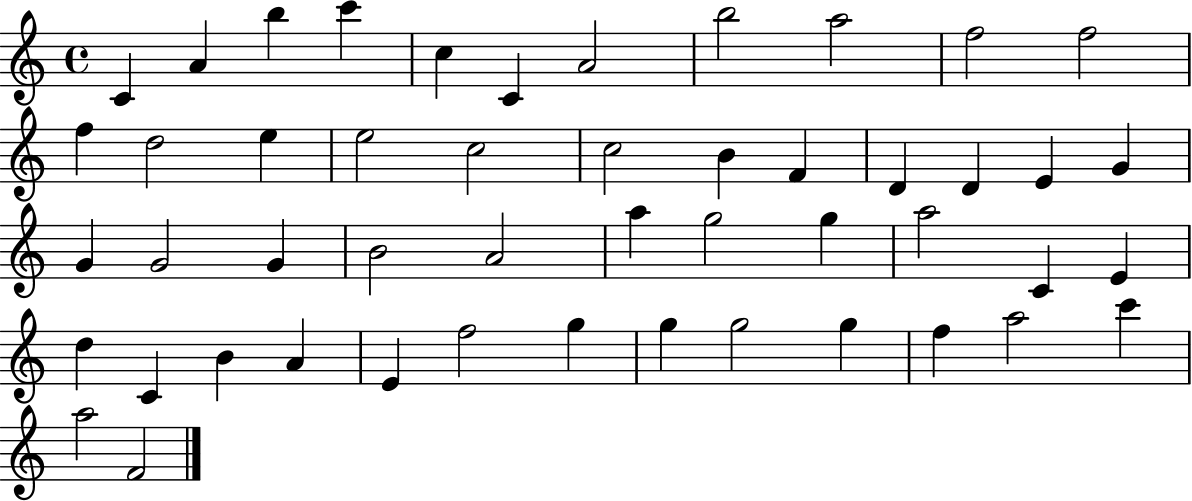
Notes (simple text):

C4/q A4/q B5/q C6/q C5/q C4/q A4/h B5/h A5/h F5/h F5/h F5/q D5/h E5/q E5/h C5/h C5/h B4/q F4/q D4/q D4/q E4/q G4/q G4/q G4/h G4/q B4/h A4/h A5/q G5/h G5/q A5/h C4/q E4/q D5/q C4/q B4/q A4/q E4/q F5/h G5/q G5/q G5/h G5/q F5/q A5/h C6/q A5/h F4/h